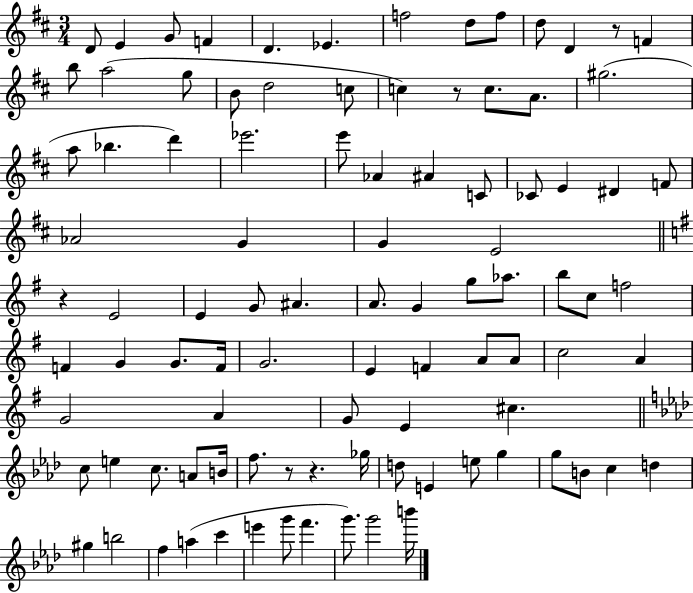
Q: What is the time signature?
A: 3/4